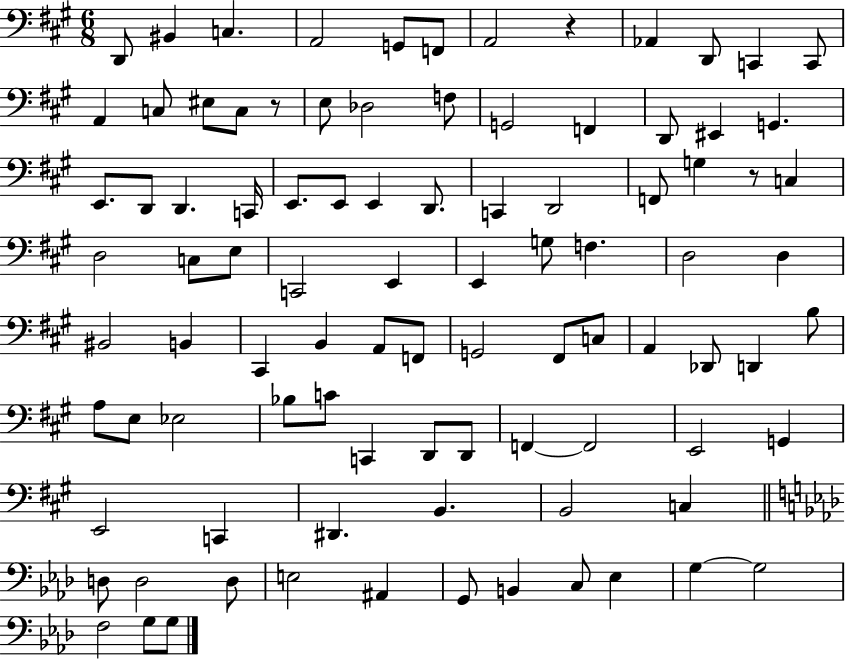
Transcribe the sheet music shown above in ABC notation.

X:1
T:
M:6/8
L:1/8
K:A clef=bass
D,, ^B,,2 =C,3 | A,,4 =G,, =F,, | A,,4 z2 | _A,,2 D,, =C,,2 =C,, |
A,,2 =C, ^E, =C, z | E, _D,4 =F, | =G,,4 =F,,2 | D,, ^E,,2 =G,,3 |
E,,3/2 D,, D,,3 =C,,/2 | E,,3/2 E,, E,,2 D,,3/2 | =C,,2 D,,4 | =F,, =G,2 z =C,2 |
D,4 =C, E, | =C,,4 E,,2 | E,,2 =G, =F,3 | D,4 D,2 |
^B,,4 =B,,2 | C,,2 B,,2 A,, =F,, | =G,,4 F,, =C, | A,,2 _D,, =D,,2 B, |
A, E, _E,4 | _B, =C =C,,2 D,, D,, | =F,,2- =F,,4 | E,,4 =G,,2 |
E,,4 =C,,2 | ^D,,3 B,,3 | B,,4 =C,2 ||
K:Ab clef=bass
=D, =D,4 =D, | =E,4 ^A,,2 | G,, =B,,2 C, E,2 | G,2- G,4 |
F,4 G, G, |]